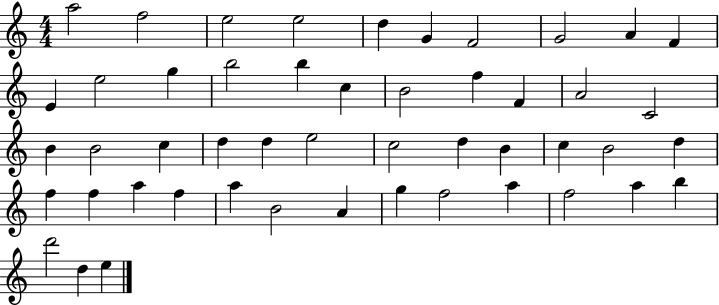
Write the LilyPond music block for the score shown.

{
  \clef treble
  \numericTimeSignature
  \time 4/4
  \key c \major
  a''2 f''2 | e''2 e''2 | d''4 g'4 f'2 | g'2 a'4 f'4 | \break e'4 e''2 g''4 | b''2 b''4 c''4 | b'2 f''4 f'4 | a'2 c'2 | \break b'4 b'2 c''4 | d''4 d''4 e''2 | c''2 d''4 b'4 | c''4 b'2 d''4 | \break f''4 f''4 a''4 f''4 | a''4 b'2 a'4 | g''4 f''2 a''4 | f''2 a''4 b''4 | \break d'''2 d''4 e''4 | \bar "|."
}